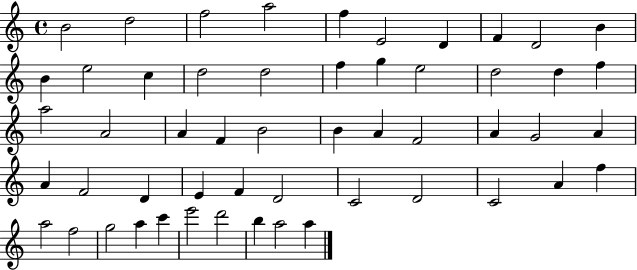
X:1
T:
M:C
L:1/8
K:C
B4 d4 | f4 a4 | f2 E4 D2 | F2 D4 B2 |
B2 e4 c2 | d4 d4 | f2 g2 e4 | d4 d2 f2 |
a4 A4 | A2 F2 B4 | B2 A2 F4 | A2 G4 A2 |
A2 F4 D2 | E2 F2 D4 | C4 D4 | C4 A2 f2 |
a4 f4 | g4 a2 c'2 | e'4 d'4 | b2 a4 a2 |]